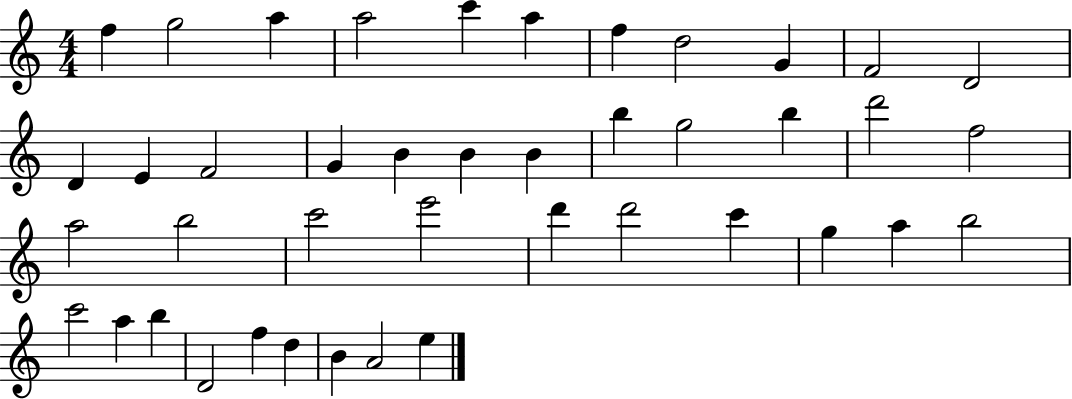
{
  \clef treble
  \numericTimeSignature
  \time 4/4
  \key c \major
  f''4 g''2 a''4 | a''2 c'''4 a''4 | f''4 d''2 g'4 | f'2 d'2 | \break d'4 e'4 f'2 | g'4 b'4 b'4 b'4 | b''4 g''2 b''4 | d'''2 f''2 | \break a''2 b''2 | c'''2 e'''2 | d'''4 d'''2 c'''4 | g''4 a''4 b''2 | \break c'''2 a''4 b''4 | d'2 f''4 d''4 | b'4 a'2 e''4 | \bar "|."
}